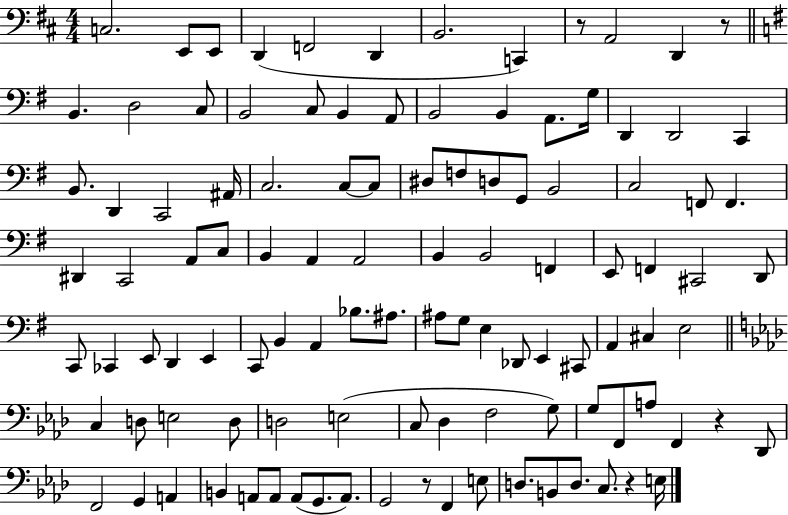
C3/h. E2/e E2/e D2/q F2/h D2/q B2/h. C2/q R/e A2/h D2/q R/e B2/q. D3/h C3/e B2/h C3/e B2/q A2/e B2/h B2/q A2/e. G3/s D2/q D2/h C2/q B2/e. D2/q C2/h A#2/s C3/h. C3/e C3/e D#3/e F3/e D3/e G2/e B2/h C3/h F2/e F2/q. D#2/q C2/h A2/e C3/e B2/q A2/q A2/h B2/q B2/h F2/q E2/e F2/q C#2/h D2/e C2/e Cb2/q E2/e D2/q E2/q C2/e B2/q A2/q Bb3/e. A#3/e. A#3/e G3/e E3/q Db2/e E2/q C#2/e A2/q C#3/q E3/h C3/q D3/e E3/h D3/e D3/h E3/h C3/e Db3/q F3/h G3/e G3/e F2/e A3/e F2/q R/q Db2/e F2/h G2/q A2/q B2/q A2/e A2/e A2/e G2/e. A2/e. G2/h R/e F2/q E3/e D3/e. B2/e D3/e. C3/e. R/q E3/s